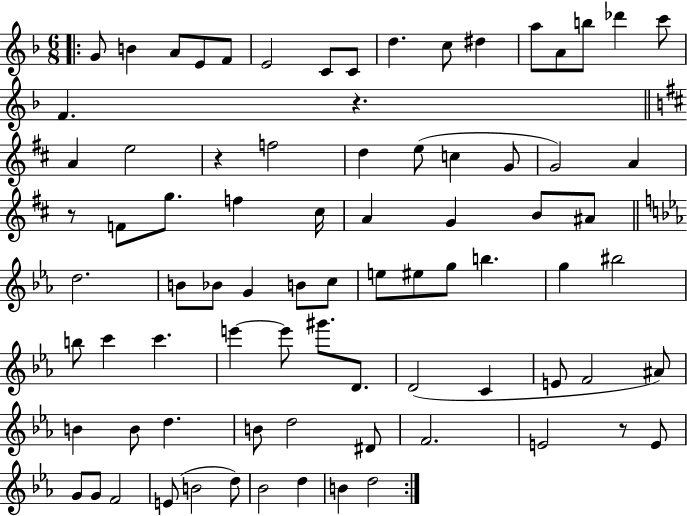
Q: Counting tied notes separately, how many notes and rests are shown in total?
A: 81